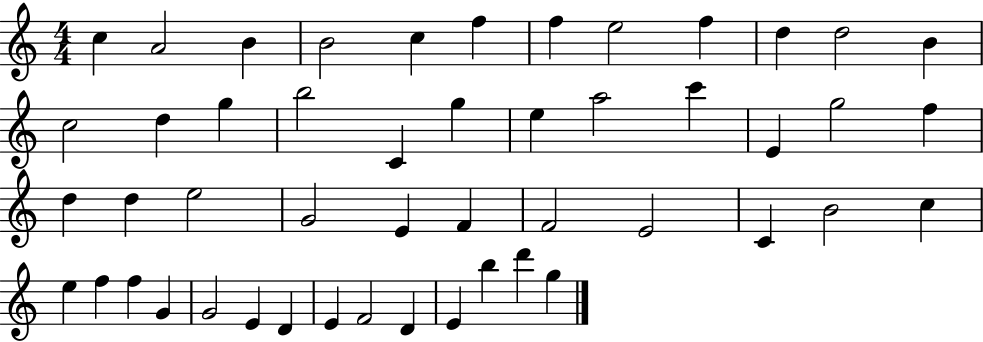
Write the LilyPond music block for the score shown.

{
  \clef treble
  \numericTimeSignature
  \time 4/4
  \key c \major
  c''4 a'2 b'4 | b'2 c''4 f''4 | f''4 e''2 f''4 | d''4 d''2 b'4 | \break c''2 d''4 g''4 | b''2 c'4 g''4 | e''4 a''2 c'''4 | e'4 g''2 f''4 | \break d''4 d''4 e''2 | g'2 e'4 f'4 | f'2 e'2 | c'4 b'2 c''4 | \break e''4 f''4 f''4 g'4 | g'2 e'4 d'4 | e'4 f'2 d'4 | e'4 b''4 d'''4 g''4 | \break \bar "|."
}